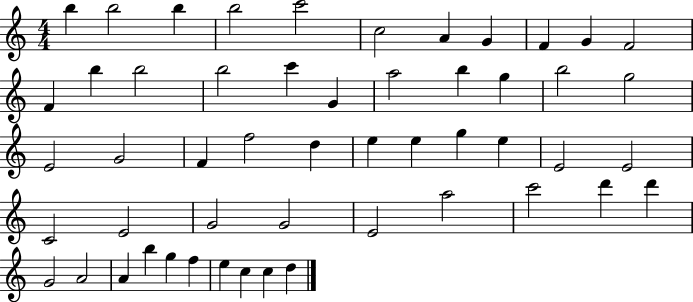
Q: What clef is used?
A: treble